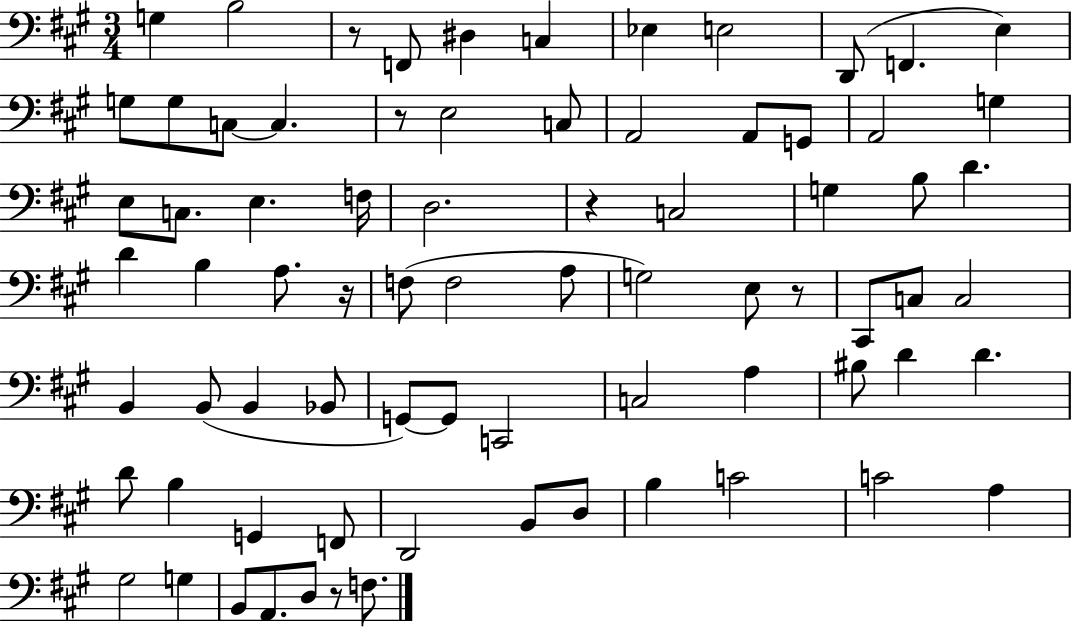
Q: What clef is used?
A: bass